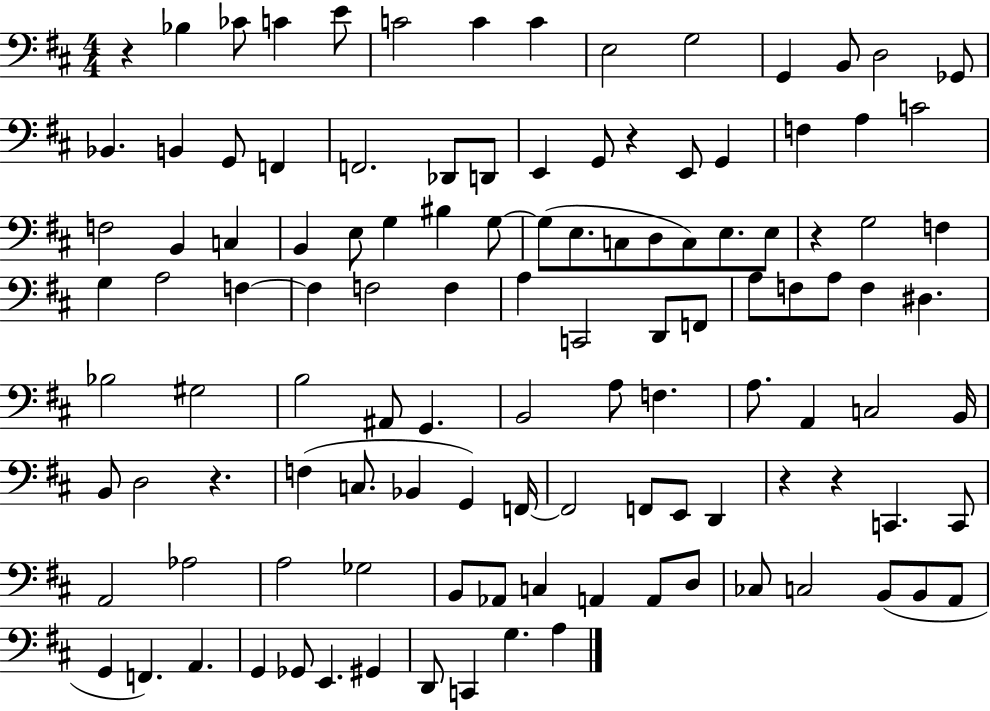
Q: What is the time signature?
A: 4/4